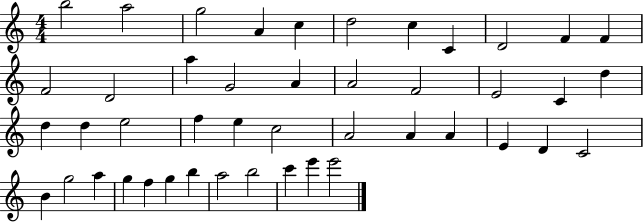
{
  \clef treble
  \numericTimeSignature
  \time 4/4
  \key c \major
  b''2 a''2 | g''2 a'4 c''4 | d''2 c''4 c'4 | d'2 f'4 f'4 | \break f'2 d'2 | a''4 g'2 a'4 | a'2 f'2 | e'2 c'4 d''4 | \break d''4 d''4 e''2 | f''4 e''4 c''2 | a'2 a'4 a'4 | e'4 d'4 c'2 | \break b'4 g''2 a''4 | g''4 f''4 g''4 b''4 | a''2 b''2 | c'''4 e'''4 e'''2 | \break \bar "|."
}